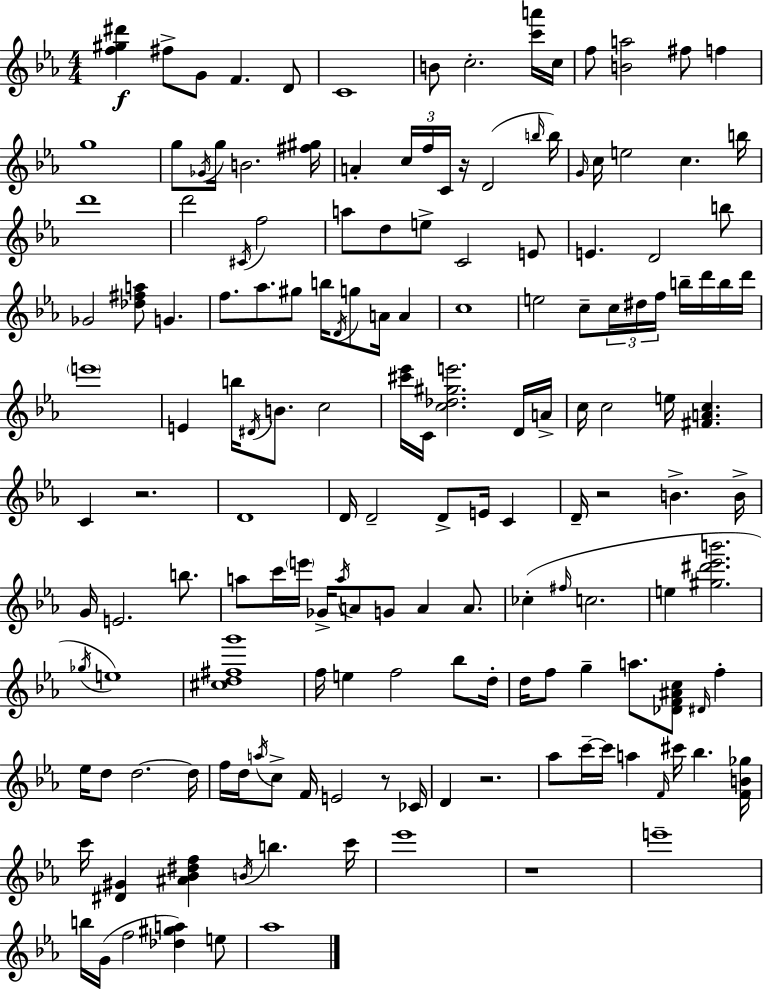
[F5,G#5,D#6]/q F#5/e G4/e F4/q. D4/e C4/w B4/e C5/h. [C6,A6]/s C5/s F5/e [B4,A5]/h F#5/e F5/q G5/w G5/e {Gb4/s} G5/s B4/h. [F#5,G#5]/s A4/q 3(C5/s F5/s C4/s) R/s D4/h {B5/s} B5/s {G4/s} C5/s E5/h C5/q. B5/s D6/w D6/h {C#4/s} F5/h A5/e D5/e E5/e C4/h E4/e E4/q. D4/h B5/e Gb4/h [Db5,F#5,A5]/e G4/q. F5/e. Ab5/e. G#5/e B5/s {D4/s} G5/e A4/s A4/q C5/w E5/h C5/e 3(C5/s D#5/s F5/s) B5/s D6/s B5/s D6/s E6/w E4/q B5/s {D#4/s} B4/e. C5/h [C#6,Eb6]/s C4/s [C5,Db5,G#5,E6]/h. D4/s A4/s C5/s C5/h E5/s [F#4,A4,C5]/q. C4/q R/h. D4/w D4/s D4/h D4/e E4/s C4/q D4/s R/h B4/q. B4/s G4/s E4/h. B5/e. A5/e C6/s E6/s Gb4/s {A5/s} A4/e G4/e A4/q A4/e. Cb5/q {F#5/s} C5/h. E5/q [G#5,D#6,Eb6,B6]/h. {Gb5/s} E5/w [C#5,D5,F#5,G6]/w F5/s E5/q F5/h Bb5/e D5/s D5/s F5/e G5/q A5/e. [Db4,F4,A#4,C5]/e {D#4/s} F5/q Eb5/s D5/e D5/h. D5/s F5/s D5/s {A5/s} C5/e F4/s E4/h R/e Cb4/s D4/q R/h. Ab5/e C6/s C6/s A5/q {F4/s} C#6/s Bb5/q. [F4,B4,Gb5]/s C6/s [D#4,G#4]/q [A#4,Bb4,D#5,F5]/q {B4/s} B5/q. C6/s Eb6/w R/w E6/w B5/s G4/s F5/h [Db5,G#5,A5]/q E5/e Ab5/w